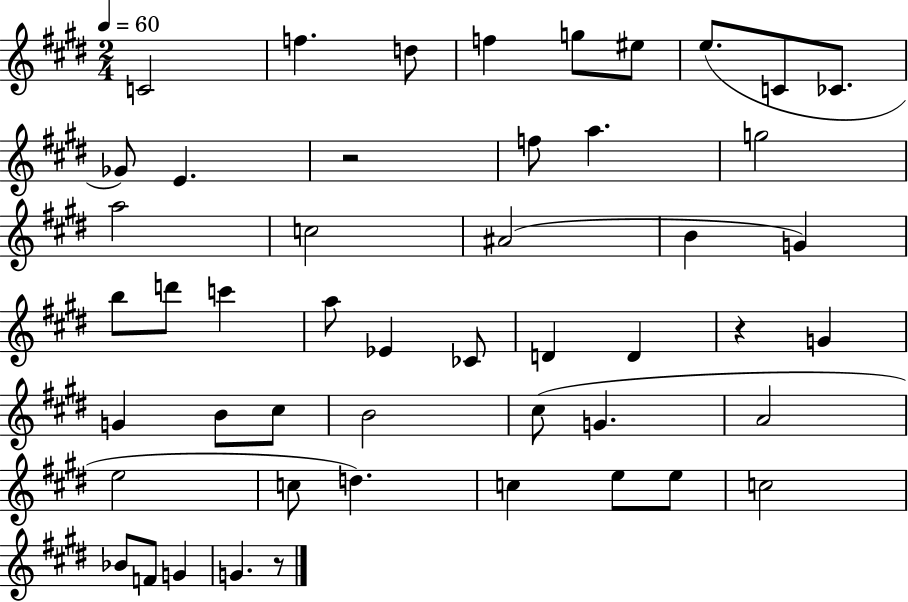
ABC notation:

X:1
T:
M:2/4
L:1/8
Q:1/4=60
K:E
=C4 | =f3 =d | =f2 =g ^e | (e3/2 =C _C3/2 |
_G) E3 | z4 | =f a3 | =g4 |
a4 | =c4 | (^A4 | B2 =G2) |
b =d' =c'2 | a _E2 _C | =D2 =D2 | z2 =G2 |
=G2 B c | B4 | (c =G3 | A4 |
e4 | =c =d3) | =c2 e e | =c4 |
_B =F =G2 | =G3 z |]